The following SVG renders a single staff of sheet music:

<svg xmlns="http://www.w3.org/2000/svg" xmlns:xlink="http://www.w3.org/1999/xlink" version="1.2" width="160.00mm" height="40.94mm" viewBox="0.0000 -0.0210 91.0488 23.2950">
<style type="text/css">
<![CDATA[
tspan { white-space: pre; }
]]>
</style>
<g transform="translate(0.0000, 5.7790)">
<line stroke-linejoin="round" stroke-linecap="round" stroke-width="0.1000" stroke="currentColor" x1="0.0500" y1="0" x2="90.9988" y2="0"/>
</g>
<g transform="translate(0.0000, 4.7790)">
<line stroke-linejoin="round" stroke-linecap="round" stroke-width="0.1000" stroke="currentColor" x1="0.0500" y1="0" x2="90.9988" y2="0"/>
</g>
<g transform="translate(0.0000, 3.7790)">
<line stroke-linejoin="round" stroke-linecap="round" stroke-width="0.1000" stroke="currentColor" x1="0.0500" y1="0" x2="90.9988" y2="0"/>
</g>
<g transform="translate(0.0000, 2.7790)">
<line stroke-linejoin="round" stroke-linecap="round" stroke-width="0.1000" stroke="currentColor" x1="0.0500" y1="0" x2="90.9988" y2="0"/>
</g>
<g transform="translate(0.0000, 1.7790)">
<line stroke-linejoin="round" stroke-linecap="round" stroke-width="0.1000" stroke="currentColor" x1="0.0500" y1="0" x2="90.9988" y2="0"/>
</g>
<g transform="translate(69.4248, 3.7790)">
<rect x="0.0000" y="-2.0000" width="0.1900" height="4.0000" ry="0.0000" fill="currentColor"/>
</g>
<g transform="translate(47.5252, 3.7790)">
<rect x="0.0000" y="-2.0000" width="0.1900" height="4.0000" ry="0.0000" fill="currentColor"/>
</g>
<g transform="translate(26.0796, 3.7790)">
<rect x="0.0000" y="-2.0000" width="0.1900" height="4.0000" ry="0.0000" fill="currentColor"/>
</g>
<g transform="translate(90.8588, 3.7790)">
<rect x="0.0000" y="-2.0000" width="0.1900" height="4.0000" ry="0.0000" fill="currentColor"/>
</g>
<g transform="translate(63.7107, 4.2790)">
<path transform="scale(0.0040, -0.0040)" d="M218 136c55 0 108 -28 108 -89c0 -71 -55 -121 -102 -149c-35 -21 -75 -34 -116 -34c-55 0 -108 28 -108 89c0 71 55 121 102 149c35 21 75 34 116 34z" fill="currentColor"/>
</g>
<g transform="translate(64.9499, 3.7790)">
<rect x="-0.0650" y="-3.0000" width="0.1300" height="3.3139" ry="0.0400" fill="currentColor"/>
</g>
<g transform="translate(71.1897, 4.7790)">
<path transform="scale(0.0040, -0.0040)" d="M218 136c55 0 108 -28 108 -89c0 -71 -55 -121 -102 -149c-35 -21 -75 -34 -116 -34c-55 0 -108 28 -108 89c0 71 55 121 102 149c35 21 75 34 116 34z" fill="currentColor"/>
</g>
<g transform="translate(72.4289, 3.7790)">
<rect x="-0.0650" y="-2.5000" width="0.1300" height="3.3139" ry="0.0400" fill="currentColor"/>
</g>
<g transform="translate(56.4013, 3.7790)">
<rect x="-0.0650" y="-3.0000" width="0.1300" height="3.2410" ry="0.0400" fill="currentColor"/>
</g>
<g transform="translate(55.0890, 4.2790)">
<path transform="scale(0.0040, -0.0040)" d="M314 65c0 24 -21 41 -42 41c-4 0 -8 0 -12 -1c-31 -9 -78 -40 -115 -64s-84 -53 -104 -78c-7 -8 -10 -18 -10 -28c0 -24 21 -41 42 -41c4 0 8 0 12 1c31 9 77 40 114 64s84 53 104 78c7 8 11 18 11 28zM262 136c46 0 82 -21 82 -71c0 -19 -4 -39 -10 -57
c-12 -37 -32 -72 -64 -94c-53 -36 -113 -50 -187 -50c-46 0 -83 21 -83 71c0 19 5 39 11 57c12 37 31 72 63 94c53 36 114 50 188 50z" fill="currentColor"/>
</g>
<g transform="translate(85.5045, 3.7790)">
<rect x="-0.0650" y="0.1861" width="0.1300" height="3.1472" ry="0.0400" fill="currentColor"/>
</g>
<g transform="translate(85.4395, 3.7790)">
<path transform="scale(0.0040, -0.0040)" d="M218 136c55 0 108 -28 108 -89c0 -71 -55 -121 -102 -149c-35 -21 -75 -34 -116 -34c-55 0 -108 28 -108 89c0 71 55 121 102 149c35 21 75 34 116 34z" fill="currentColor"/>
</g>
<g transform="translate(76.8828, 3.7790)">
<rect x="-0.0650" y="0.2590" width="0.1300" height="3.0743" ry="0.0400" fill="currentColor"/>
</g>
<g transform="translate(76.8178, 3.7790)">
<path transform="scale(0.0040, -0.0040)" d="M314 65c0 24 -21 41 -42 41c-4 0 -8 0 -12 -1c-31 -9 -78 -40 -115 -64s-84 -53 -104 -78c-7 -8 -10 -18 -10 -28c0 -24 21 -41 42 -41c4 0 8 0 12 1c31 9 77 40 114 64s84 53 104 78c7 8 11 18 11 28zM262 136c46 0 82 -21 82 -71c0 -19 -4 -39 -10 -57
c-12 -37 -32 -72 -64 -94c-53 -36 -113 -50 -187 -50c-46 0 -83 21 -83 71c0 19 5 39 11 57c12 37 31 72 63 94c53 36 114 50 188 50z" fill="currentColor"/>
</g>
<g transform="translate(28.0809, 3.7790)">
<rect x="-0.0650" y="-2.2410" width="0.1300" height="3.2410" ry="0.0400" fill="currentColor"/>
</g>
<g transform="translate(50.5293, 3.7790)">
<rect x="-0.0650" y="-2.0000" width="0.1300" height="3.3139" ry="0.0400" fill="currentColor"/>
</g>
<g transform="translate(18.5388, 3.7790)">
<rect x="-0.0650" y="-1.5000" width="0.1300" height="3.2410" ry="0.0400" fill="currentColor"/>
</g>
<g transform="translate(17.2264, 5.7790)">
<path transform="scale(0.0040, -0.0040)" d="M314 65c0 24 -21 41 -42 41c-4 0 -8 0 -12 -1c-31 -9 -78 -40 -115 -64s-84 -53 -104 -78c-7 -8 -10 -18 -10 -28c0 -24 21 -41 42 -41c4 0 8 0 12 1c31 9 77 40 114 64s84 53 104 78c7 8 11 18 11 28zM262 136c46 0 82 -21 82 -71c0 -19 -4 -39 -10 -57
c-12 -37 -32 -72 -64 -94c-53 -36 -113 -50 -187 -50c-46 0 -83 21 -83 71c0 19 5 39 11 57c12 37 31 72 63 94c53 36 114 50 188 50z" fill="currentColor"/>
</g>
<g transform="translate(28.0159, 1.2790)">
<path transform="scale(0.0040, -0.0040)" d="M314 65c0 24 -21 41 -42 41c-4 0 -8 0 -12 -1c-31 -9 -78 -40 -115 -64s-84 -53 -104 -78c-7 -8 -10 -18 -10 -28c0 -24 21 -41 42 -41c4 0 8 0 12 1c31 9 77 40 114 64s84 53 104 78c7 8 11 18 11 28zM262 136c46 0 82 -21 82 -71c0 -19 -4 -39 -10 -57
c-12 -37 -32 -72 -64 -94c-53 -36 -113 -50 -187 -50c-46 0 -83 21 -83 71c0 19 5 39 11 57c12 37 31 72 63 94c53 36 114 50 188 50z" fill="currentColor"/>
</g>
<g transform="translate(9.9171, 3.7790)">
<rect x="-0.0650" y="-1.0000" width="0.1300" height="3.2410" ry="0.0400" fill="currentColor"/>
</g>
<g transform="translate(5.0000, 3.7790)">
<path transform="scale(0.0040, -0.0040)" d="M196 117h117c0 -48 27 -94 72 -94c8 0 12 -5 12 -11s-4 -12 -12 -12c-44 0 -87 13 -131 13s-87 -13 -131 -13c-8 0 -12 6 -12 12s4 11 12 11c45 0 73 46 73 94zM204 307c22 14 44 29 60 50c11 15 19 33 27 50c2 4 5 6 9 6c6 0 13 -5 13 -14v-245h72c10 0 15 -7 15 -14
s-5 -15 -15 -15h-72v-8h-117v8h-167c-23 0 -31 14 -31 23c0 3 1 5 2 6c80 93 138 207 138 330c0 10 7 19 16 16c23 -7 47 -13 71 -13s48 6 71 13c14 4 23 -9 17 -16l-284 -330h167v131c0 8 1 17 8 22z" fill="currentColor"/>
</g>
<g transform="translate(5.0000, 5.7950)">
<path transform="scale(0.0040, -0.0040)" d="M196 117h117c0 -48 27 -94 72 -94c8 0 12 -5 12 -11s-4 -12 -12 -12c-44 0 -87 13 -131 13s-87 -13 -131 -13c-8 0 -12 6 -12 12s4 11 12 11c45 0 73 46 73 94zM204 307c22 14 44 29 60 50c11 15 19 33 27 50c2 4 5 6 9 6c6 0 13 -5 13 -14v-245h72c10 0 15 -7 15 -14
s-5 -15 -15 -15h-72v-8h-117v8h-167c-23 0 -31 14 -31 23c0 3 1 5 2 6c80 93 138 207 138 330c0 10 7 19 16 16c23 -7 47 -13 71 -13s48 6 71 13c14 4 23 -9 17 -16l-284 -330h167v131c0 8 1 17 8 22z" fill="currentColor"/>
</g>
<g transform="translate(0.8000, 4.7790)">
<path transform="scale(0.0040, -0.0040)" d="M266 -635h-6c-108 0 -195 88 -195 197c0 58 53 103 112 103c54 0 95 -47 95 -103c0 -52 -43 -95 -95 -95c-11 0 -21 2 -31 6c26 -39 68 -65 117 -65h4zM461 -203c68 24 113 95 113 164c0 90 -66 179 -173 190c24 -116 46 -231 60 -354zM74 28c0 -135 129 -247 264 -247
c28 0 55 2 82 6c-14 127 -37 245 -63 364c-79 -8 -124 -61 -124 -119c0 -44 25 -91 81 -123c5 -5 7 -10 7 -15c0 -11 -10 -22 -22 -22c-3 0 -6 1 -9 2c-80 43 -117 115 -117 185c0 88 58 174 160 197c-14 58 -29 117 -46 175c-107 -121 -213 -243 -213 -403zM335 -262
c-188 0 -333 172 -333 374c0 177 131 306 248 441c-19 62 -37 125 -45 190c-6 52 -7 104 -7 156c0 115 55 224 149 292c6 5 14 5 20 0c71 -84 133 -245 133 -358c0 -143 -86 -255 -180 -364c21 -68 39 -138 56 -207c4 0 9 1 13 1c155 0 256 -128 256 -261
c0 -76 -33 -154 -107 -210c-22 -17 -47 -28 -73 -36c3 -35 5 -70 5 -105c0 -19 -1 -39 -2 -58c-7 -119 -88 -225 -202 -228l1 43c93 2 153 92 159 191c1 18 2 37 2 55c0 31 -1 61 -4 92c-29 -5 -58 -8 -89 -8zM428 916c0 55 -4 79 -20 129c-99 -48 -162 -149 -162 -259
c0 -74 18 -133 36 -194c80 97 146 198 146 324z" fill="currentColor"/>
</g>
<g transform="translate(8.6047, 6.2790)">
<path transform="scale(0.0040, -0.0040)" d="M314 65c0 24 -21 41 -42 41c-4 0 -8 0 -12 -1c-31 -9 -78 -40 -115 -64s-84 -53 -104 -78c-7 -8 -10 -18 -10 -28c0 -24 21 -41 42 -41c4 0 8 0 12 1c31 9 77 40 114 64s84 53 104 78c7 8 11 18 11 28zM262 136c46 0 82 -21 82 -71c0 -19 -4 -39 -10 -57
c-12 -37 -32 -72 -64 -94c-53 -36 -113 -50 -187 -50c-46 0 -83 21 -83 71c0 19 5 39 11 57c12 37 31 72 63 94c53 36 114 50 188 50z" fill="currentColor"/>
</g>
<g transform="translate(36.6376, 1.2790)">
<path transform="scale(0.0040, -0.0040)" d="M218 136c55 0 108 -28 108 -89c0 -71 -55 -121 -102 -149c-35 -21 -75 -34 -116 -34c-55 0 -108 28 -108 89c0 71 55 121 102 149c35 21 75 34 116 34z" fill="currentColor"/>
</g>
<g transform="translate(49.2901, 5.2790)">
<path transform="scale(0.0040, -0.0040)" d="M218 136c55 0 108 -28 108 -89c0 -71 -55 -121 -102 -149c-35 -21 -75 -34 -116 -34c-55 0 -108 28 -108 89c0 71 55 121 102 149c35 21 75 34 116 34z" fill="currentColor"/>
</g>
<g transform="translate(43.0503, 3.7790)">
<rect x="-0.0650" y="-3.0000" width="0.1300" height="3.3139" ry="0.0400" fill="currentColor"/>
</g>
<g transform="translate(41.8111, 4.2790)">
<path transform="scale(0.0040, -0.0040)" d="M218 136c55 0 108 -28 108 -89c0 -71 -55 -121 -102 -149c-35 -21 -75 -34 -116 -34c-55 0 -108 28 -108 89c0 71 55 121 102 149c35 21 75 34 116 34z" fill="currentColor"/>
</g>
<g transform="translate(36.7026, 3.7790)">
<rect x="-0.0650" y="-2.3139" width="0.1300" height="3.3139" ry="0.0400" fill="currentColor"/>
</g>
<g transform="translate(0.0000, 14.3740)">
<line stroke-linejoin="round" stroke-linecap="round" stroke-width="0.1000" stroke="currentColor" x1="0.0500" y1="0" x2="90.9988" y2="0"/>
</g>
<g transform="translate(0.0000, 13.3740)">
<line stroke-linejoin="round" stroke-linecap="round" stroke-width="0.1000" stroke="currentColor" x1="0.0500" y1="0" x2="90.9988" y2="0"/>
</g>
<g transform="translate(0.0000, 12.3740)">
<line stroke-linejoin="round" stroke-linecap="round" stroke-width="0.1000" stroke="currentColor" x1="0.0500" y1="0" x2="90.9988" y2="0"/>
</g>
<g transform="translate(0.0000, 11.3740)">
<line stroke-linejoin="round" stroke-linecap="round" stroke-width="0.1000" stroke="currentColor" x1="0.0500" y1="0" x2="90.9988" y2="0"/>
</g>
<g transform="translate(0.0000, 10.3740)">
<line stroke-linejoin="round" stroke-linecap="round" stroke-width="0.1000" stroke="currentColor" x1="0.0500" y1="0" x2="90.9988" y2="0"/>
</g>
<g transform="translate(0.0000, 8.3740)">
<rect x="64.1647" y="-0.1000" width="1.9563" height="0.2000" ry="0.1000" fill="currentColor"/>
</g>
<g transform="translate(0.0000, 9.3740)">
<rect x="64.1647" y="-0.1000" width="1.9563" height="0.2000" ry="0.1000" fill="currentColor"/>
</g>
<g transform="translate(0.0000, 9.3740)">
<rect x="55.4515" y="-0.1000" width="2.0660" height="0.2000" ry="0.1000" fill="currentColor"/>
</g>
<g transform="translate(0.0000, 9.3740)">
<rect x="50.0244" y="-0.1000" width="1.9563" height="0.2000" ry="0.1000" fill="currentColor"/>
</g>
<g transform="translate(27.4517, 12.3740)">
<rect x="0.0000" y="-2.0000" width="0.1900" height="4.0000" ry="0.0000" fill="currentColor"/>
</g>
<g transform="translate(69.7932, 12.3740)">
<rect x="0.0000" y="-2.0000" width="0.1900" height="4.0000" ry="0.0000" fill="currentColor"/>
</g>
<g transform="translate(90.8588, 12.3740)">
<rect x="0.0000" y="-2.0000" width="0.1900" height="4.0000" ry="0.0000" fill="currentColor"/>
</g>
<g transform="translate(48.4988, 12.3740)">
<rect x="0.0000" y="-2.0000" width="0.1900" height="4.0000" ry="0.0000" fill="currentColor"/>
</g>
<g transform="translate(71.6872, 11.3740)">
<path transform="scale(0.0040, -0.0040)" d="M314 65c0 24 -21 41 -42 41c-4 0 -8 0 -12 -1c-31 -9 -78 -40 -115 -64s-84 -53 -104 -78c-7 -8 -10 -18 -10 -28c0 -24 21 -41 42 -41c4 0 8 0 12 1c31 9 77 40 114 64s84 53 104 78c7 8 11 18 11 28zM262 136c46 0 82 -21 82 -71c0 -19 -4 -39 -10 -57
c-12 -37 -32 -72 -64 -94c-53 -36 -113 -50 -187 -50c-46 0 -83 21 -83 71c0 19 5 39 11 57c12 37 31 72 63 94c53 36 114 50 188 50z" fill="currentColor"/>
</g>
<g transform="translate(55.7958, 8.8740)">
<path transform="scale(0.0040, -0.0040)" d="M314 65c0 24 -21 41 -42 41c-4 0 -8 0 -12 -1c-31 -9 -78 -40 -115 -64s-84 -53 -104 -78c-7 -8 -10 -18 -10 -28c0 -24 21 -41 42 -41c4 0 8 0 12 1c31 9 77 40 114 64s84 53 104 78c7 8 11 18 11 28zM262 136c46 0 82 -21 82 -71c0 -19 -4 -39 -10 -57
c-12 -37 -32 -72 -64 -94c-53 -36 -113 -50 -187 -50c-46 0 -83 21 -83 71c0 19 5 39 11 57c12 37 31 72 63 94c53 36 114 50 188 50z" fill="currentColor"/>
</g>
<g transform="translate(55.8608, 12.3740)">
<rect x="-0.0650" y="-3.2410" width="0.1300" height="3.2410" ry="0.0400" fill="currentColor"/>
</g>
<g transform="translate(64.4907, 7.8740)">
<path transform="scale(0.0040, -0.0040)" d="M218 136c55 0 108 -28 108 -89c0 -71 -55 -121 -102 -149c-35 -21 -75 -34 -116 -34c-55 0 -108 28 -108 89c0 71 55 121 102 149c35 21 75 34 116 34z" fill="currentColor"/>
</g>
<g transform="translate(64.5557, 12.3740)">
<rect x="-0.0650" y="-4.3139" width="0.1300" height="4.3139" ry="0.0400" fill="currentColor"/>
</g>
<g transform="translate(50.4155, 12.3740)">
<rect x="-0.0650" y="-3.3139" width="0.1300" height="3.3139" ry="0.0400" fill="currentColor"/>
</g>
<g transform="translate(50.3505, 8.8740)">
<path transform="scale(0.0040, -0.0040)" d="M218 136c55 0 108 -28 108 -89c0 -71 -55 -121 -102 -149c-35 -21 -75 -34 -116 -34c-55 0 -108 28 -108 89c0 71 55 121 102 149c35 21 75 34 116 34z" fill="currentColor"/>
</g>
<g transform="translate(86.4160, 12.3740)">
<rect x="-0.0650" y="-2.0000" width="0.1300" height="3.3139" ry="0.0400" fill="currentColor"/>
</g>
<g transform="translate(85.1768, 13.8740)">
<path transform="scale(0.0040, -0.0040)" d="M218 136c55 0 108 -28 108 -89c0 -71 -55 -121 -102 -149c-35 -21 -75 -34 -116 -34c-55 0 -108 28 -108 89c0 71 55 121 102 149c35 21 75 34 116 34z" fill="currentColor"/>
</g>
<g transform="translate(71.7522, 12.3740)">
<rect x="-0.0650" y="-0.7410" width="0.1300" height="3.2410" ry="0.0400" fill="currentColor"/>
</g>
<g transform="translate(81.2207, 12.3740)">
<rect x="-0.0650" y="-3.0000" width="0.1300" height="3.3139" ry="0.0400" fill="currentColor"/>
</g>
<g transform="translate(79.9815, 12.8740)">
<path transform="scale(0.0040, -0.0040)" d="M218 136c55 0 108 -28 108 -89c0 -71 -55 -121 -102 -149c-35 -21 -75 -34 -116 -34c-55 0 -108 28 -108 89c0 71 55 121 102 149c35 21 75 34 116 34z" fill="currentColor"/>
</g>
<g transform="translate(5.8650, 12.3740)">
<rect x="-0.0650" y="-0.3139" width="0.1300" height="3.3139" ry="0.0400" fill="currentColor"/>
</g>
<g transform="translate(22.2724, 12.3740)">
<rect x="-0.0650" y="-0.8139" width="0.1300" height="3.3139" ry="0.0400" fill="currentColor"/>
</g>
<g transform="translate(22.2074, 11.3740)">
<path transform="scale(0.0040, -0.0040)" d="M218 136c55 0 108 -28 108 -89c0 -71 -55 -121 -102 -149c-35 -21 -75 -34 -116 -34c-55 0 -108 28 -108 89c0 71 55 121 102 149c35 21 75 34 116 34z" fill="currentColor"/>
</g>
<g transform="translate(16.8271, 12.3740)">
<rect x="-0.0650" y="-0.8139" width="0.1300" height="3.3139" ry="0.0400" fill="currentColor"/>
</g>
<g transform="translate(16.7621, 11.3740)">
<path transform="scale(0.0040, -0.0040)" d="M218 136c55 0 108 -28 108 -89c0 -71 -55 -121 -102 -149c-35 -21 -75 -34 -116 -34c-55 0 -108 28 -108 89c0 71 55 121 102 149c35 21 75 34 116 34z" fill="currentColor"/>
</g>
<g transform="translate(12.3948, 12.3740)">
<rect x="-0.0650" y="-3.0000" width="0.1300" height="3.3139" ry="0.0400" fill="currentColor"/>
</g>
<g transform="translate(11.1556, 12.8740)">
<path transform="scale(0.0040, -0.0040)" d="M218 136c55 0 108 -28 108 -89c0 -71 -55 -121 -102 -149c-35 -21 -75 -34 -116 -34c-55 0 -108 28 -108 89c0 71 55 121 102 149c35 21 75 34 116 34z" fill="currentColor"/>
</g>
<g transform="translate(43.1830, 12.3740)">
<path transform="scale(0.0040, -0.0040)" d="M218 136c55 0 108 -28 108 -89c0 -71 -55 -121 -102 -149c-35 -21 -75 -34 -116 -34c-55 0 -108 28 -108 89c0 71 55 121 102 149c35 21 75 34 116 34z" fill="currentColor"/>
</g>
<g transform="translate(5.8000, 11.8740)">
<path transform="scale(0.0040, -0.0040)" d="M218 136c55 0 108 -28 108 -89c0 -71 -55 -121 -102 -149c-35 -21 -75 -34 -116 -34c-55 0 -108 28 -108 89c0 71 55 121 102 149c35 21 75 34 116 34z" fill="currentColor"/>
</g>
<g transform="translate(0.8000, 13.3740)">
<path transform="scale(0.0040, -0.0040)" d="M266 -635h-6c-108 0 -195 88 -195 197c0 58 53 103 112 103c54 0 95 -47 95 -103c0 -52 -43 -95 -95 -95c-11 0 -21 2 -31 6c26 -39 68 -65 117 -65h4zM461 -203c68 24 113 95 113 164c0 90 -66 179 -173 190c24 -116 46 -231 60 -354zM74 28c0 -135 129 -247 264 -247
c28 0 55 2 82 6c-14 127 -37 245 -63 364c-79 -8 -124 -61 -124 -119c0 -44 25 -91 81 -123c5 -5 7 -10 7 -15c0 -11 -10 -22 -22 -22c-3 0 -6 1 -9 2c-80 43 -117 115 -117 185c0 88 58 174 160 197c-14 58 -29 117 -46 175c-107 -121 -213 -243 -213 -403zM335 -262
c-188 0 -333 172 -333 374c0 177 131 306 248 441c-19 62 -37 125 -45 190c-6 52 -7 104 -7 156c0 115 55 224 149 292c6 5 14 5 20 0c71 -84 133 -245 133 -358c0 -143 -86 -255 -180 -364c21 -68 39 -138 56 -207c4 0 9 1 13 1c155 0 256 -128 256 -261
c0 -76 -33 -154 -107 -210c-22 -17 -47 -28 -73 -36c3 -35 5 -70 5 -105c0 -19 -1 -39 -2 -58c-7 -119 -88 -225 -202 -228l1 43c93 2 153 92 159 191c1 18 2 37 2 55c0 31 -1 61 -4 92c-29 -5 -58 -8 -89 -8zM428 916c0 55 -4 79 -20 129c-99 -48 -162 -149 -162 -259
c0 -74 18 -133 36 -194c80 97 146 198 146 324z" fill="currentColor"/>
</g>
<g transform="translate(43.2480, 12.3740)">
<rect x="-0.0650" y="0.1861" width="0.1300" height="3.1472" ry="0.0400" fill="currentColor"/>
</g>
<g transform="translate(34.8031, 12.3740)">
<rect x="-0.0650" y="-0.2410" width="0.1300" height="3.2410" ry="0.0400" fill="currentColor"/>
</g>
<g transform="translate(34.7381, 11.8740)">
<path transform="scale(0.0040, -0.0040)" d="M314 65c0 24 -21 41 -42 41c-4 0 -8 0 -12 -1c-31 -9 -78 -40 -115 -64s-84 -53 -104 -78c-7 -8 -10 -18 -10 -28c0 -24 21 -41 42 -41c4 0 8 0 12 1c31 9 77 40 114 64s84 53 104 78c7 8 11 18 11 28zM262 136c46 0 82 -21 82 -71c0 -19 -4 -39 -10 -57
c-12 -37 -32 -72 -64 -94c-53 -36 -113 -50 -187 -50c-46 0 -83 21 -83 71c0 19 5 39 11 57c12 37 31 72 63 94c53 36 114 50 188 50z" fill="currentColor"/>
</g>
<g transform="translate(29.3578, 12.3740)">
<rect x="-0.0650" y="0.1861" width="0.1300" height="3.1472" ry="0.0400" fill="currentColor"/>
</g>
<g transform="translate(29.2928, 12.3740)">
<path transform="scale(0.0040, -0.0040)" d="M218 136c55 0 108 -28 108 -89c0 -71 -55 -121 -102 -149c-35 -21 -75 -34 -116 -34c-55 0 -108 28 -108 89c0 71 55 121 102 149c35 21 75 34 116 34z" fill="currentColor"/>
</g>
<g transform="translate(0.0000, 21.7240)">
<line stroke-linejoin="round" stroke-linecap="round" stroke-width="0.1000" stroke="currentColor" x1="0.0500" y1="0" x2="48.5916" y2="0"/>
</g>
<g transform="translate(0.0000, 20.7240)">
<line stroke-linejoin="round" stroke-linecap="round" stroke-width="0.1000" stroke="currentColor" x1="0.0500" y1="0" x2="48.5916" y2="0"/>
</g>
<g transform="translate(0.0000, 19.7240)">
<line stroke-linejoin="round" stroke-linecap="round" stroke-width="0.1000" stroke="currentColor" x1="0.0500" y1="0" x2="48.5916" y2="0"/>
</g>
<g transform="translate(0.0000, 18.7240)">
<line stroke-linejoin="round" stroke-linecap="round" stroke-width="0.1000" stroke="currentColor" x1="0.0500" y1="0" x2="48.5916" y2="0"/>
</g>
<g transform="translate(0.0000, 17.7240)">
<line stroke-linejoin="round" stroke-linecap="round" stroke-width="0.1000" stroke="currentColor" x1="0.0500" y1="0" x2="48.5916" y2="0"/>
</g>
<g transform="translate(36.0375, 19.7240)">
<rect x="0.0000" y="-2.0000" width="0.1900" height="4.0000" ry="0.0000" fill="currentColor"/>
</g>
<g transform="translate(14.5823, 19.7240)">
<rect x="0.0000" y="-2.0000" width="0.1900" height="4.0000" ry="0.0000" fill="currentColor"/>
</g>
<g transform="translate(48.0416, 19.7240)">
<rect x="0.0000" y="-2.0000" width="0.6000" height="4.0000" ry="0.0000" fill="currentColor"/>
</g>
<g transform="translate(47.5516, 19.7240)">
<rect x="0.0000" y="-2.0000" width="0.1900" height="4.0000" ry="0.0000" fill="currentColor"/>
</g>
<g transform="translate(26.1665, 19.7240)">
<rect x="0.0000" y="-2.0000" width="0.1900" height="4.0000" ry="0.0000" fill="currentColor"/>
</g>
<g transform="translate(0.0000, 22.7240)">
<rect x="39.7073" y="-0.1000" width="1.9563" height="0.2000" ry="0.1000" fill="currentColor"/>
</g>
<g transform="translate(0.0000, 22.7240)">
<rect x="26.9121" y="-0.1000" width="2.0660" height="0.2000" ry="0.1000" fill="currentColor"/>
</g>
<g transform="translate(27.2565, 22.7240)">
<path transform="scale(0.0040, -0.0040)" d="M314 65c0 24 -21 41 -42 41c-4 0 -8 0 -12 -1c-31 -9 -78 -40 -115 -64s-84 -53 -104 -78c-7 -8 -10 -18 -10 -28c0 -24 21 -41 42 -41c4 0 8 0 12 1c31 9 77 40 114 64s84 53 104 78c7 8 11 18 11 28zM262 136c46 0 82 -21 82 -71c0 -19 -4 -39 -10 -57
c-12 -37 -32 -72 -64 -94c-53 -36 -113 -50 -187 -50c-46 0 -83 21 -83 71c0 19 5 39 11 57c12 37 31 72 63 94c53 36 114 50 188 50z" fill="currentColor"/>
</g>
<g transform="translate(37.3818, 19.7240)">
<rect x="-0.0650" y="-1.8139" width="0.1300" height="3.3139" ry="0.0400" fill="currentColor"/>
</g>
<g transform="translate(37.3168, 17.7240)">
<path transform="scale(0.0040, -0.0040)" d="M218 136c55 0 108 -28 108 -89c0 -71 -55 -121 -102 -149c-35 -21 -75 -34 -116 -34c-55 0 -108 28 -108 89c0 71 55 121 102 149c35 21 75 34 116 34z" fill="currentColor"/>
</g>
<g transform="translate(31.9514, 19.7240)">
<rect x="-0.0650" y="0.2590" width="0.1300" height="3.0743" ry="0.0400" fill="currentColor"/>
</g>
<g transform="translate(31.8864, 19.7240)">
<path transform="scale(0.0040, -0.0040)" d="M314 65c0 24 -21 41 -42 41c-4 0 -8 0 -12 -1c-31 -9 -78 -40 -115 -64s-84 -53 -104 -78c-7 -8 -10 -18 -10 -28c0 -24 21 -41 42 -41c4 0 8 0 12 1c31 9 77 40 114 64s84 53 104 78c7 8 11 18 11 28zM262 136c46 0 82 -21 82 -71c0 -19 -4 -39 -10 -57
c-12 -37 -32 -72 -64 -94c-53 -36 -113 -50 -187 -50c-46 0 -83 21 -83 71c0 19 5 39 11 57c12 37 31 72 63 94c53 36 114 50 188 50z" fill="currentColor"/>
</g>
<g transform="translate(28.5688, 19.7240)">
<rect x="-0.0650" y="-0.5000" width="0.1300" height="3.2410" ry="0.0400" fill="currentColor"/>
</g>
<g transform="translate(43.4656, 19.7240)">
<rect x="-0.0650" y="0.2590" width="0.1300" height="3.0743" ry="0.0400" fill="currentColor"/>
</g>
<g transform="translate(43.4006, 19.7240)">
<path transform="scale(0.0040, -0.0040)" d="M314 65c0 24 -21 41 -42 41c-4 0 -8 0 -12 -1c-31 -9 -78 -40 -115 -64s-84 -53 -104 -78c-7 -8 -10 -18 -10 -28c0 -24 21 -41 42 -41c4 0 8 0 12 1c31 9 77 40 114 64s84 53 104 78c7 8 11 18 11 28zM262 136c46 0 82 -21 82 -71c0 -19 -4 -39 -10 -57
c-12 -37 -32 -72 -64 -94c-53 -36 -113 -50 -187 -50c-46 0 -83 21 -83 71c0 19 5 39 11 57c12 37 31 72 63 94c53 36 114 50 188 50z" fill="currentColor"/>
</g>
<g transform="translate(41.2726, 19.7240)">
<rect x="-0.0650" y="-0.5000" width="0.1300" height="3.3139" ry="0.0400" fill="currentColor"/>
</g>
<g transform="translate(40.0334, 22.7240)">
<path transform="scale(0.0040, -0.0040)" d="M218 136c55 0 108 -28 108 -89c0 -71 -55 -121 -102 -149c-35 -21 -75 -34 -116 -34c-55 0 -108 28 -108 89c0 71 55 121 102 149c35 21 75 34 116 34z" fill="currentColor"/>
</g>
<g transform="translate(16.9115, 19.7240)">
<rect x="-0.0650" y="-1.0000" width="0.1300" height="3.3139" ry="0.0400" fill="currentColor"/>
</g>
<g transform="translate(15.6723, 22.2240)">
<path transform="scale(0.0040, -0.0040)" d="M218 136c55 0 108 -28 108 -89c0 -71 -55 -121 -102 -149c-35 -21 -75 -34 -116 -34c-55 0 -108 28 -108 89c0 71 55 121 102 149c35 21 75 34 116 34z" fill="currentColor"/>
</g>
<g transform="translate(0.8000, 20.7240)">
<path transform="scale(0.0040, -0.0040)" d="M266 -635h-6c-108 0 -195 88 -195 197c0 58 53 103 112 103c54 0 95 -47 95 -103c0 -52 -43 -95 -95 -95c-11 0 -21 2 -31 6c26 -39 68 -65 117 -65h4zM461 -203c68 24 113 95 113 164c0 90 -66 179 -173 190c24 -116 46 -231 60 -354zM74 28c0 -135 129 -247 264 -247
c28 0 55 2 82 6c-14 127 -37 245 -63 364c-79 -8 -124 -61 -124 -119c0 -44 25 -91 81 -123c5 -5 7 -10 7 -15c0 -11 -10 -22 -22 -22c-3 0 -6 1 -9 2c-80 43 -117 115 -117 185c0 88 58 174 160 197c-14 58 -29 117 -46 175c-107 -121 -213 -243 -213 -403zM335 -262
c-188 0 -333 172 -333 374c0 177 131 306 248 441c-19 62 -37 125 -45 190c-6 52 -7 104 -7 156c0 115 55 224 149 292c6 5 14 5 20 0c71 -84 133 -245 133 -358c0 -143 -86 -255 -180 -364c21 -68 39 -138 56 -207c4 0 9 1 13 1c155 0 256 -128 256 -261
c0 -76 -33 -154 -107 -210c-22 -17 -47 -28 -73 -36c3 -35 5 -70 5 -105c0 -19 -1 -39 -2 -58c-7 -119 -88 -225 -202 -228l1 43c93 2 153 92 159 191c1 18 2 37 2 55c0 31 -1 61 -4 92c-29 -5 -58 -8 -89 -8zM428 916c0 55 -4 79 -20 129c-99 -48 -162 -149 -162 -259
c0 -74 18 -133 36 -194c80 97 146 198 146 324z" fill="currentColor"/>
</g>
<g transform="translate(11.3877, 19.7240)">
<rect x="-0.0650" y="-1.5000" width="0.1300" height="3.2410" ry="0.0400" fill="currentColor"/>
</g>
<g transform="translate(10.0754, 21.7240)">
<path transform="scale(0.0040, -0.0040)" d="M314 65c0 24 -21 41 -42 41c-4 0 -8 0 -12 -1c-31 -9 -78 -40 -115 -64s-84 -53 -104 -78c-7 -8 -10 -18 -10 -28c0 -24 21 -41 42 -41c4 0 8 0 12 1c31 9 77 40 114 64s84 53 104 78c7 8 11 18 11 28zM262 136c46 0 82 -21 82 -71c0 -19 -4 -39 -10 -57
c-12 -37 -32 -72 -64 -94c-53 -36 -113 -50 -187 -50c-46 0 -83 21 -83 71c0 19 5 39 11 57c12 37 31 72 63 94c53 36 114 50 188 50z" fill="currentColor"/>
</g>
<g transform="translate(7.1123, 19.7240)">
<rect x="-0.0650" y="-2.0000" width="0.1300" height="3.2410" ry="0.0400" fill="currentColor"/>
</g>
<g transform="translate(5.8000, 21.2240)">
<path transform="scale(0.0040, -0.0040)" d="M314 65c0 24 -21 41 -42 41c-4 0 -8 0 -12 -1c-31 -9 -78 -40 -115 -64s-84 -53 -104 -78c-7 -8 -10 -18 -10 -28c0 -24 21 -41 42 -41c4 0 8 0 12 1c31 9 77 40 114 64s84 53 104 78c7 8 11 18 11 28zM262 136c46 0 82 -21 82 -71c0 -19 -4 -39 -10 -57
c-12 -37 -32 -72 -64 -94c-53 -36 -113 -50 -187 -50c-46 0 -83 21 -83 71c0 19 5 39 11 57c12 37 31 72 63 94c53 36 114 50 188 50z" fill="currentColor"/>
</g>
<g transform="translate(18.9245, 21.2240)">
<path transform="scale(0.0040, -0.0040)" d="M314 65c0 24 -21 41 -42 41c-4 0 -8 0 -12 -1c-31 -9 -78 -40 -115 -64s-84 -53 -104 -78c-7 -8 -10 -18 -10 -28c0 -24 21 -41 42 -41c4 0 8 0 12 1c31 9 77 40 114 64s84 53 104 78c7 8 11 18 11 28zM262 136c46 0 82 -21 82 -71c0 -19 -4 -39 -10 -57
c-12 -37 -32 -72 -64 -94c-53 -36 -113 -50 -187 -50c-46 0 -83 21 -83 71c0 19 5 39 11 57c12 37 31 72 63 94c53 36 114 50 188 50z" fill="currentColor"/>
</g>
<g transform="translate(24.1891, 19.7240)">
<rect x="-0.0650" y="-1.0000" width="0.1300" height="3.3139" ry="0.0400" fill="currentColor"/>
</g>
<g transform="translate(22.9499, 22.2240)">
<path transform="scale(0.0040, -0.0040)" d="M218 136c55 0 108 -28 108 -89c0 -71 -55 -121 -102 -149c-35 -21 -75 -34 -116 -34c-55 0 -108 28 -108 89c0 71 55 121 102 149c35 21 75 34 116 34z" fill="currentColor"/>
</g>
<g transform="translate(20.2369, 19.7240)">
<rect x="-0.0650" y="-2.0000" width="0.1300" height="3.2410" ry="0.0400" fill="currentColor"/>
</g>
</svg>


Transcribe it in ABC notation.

X:1
T:
M:4/4
L:1/8
K:C
D4 E4 | g4 g2 A2 | F2 A4 A2 | G2 B4 B2 |
c2 A2 d2 d2 | B2 c4 B2 | b2 b4 d'2 | d4 A2 F2 |
F4 E4 | D2 F4 D2 | C4 B4 | f2 C2 B4 |]